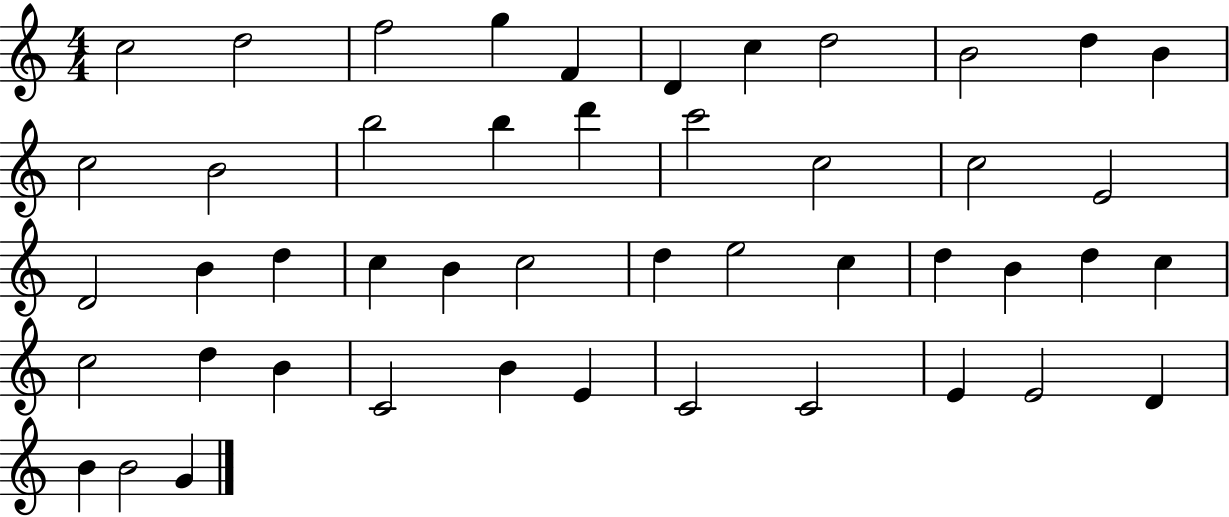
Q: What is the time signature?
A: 4/4